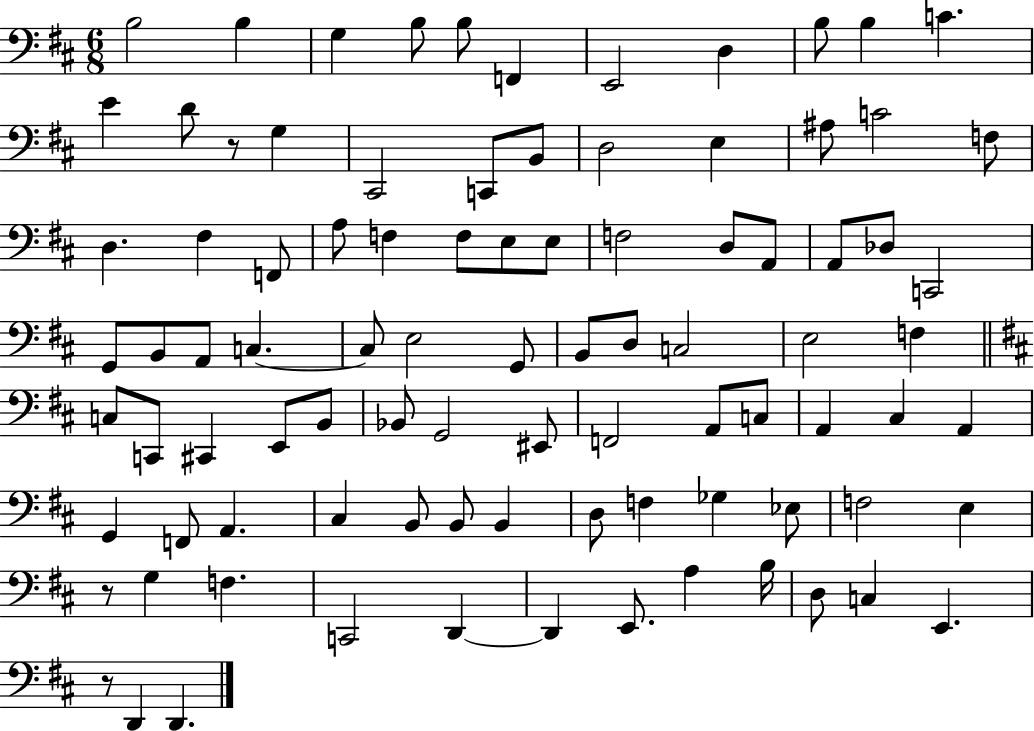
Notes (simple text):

B3/h B3/q G3/q B3/e B3/e F2/q E2/h D3/q B3/e B3/q C4/q. E4/q D4/e R/e G3/q C#2/h C2/e B2/e D3/h E3/q A#3/e C4/h F3/e D3/q. F#3/q F2/e A3/e F3/q F3/e E3/e E3/e F3/h D3/e A2/e A2/e Db3/e C2/h G2/e B2/e A2/e C3/q. C3/e E3/h G2/e B2/e D3/e C3/h E3/h F3/q C3/e C2/e C#2/q E2/e B2/e Bb2/e G2/h E#2/e F2/h A2/e C3/e A2/q C#3/q A2/q G2/q F2/e A2/q. C#3/q B2/e B2/e B2/q D3/e F3/q Gb3/q Eb3/e F3/h E3/q R/e G3/q F3/q. C2/h D2/q D2/q E2/e. A3/q B3/s D3/e C3/q E2/q. R/e D2/q D2/q.